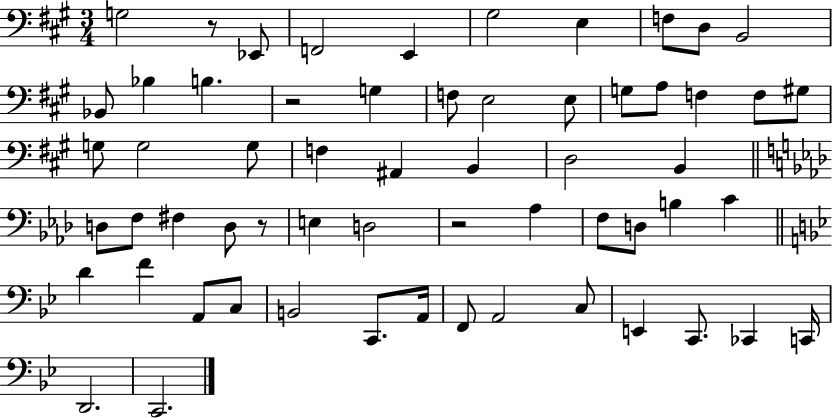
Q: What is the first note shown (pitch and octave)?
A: G3